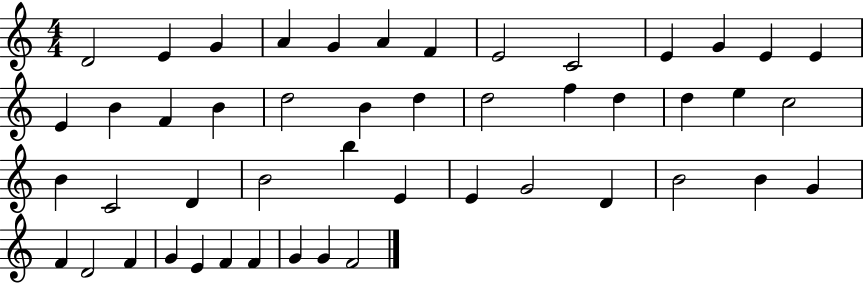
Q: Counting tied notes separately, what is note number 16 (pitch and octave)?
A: F4